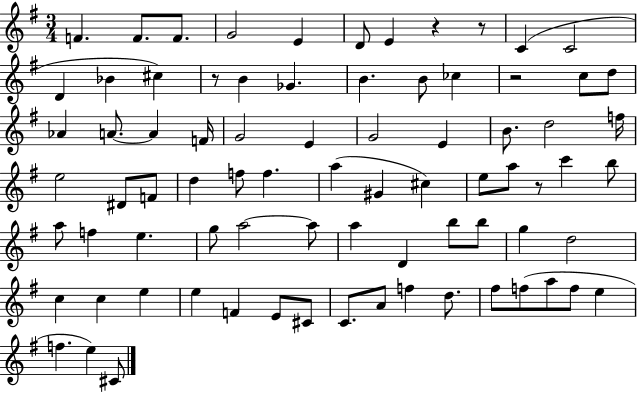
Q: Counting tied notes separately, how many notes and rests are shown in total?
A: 79